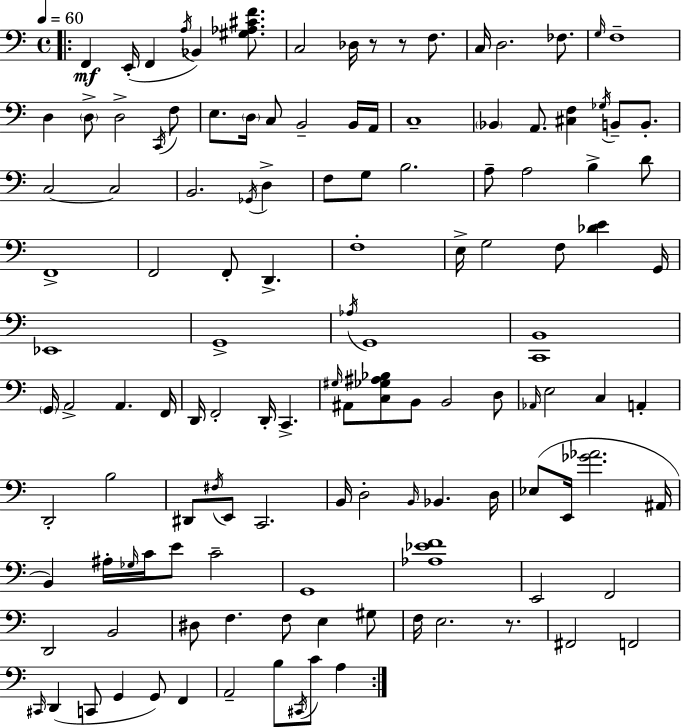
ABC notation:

X:1
T:
M:C
L:1/8
Q:1/4=60
K:Am clef=bass
|: !mf!F,,2 (.E,,/2 F,,2 {/A,/2} _B,,2) [^G,_A,^CF]3/2 | C,4 _D,/2 z z F,3/2 | C,/2 D,6 _F,3/2 | {G,/2} !tenuto!F,8 |
D,2 !accent!D, !accent!D,4 {/C,,/2} F, | E,3/2 D,/2 C, !tenuto!B,,4 B,,/2 A,,/2 | !tenuto!C,8 | _B,,2 A,,3/2 [^C,F,]2 {/_G,/2} !tenuto!=B,, .=B,,3/2 |
C,4- C,4 | B,,6 {/_G,,/2} !accent!D,2 | F, G, B,6 | !tenuto!A, A,4 !accent!B,2 D |
!accent!F,,8 | F,,4 .F,, !accent!D,,3 | .F,8 | !accent!E,/2 G,4 F, [_DE]2 G,,/2 |
_E,,8 | !accent!G,,8 | {/_A,/2} G,,8 | [C,,B,,]8 |
G,,/2 !accent!A,,4 A,,3 F,,/2 | D,,/2 .F,,4 .D,,/2 !accent!C,,3 | {^G,/2} ^A,, [C,_G,^A,_B,] =B,, =B,,4 D, | {_A,,/2} E,4 C,2 .=A,,2 |
.D,,4 B,4 | ^D,, {/^F,/2} E,, C,,6 | B,,/2 .D,4 {B,,/2} _B,,3 D,/2 | (_E, =E,,/2 [_G_A]6 ^A,,/2 |
B,,2) .^A,/2 {_G,/2} C/2 E !tenuto!C4 | G,,8 | [_A,_EF]8 | E,,4 F,,4 |
D,,4 B,,4 | ^D, F,3 F, E,2 ^G, | F,/2 E,6 z3/2 | ^F,,4 =F,,4 |
{^C,,/2} (D,,2 =C,, G,,2 G,,) F,,2 | !tenuto!A,,4 B, {/^C,,/2} =C A,2 :|